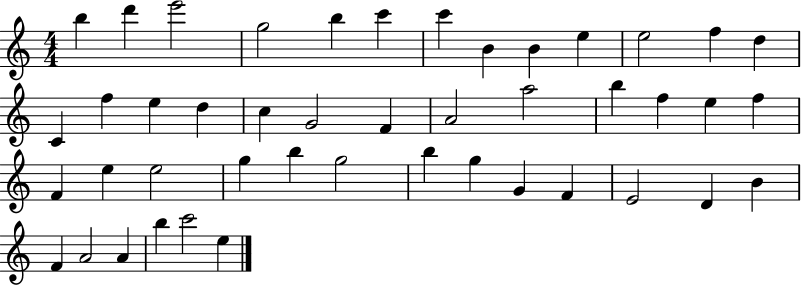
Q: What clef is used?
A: treble